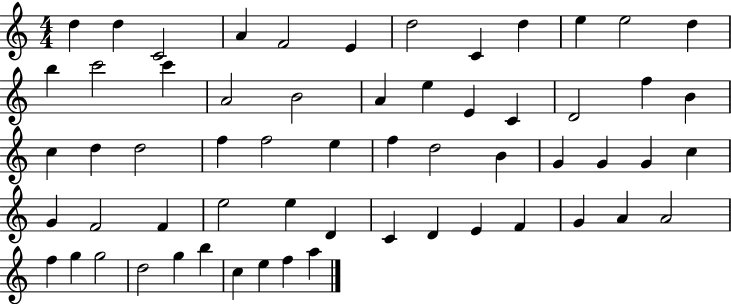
D5/q D5/q C4/h A4/q F4/h E4/q D5/h C4/q D5/q E5/q E5/h D5/q B5/q C6/h C6/q A4/h B4/h A4/q E5/q E4/q C4/q D4/h F5/q B4/q C5/q D5/q D5/h F5/q F5/h E5/q F5/q D5/h B4/q G4/q G4/q G4/q C5/q G4/q F4/h F4/q E5/h E5/q D4/q C4/q D4/q E4/q F4/q G4/q A4/q A4/h F5/q G5/q G5/h D5/h G5/q B5/q C5/q E5/q F5/q A5/q